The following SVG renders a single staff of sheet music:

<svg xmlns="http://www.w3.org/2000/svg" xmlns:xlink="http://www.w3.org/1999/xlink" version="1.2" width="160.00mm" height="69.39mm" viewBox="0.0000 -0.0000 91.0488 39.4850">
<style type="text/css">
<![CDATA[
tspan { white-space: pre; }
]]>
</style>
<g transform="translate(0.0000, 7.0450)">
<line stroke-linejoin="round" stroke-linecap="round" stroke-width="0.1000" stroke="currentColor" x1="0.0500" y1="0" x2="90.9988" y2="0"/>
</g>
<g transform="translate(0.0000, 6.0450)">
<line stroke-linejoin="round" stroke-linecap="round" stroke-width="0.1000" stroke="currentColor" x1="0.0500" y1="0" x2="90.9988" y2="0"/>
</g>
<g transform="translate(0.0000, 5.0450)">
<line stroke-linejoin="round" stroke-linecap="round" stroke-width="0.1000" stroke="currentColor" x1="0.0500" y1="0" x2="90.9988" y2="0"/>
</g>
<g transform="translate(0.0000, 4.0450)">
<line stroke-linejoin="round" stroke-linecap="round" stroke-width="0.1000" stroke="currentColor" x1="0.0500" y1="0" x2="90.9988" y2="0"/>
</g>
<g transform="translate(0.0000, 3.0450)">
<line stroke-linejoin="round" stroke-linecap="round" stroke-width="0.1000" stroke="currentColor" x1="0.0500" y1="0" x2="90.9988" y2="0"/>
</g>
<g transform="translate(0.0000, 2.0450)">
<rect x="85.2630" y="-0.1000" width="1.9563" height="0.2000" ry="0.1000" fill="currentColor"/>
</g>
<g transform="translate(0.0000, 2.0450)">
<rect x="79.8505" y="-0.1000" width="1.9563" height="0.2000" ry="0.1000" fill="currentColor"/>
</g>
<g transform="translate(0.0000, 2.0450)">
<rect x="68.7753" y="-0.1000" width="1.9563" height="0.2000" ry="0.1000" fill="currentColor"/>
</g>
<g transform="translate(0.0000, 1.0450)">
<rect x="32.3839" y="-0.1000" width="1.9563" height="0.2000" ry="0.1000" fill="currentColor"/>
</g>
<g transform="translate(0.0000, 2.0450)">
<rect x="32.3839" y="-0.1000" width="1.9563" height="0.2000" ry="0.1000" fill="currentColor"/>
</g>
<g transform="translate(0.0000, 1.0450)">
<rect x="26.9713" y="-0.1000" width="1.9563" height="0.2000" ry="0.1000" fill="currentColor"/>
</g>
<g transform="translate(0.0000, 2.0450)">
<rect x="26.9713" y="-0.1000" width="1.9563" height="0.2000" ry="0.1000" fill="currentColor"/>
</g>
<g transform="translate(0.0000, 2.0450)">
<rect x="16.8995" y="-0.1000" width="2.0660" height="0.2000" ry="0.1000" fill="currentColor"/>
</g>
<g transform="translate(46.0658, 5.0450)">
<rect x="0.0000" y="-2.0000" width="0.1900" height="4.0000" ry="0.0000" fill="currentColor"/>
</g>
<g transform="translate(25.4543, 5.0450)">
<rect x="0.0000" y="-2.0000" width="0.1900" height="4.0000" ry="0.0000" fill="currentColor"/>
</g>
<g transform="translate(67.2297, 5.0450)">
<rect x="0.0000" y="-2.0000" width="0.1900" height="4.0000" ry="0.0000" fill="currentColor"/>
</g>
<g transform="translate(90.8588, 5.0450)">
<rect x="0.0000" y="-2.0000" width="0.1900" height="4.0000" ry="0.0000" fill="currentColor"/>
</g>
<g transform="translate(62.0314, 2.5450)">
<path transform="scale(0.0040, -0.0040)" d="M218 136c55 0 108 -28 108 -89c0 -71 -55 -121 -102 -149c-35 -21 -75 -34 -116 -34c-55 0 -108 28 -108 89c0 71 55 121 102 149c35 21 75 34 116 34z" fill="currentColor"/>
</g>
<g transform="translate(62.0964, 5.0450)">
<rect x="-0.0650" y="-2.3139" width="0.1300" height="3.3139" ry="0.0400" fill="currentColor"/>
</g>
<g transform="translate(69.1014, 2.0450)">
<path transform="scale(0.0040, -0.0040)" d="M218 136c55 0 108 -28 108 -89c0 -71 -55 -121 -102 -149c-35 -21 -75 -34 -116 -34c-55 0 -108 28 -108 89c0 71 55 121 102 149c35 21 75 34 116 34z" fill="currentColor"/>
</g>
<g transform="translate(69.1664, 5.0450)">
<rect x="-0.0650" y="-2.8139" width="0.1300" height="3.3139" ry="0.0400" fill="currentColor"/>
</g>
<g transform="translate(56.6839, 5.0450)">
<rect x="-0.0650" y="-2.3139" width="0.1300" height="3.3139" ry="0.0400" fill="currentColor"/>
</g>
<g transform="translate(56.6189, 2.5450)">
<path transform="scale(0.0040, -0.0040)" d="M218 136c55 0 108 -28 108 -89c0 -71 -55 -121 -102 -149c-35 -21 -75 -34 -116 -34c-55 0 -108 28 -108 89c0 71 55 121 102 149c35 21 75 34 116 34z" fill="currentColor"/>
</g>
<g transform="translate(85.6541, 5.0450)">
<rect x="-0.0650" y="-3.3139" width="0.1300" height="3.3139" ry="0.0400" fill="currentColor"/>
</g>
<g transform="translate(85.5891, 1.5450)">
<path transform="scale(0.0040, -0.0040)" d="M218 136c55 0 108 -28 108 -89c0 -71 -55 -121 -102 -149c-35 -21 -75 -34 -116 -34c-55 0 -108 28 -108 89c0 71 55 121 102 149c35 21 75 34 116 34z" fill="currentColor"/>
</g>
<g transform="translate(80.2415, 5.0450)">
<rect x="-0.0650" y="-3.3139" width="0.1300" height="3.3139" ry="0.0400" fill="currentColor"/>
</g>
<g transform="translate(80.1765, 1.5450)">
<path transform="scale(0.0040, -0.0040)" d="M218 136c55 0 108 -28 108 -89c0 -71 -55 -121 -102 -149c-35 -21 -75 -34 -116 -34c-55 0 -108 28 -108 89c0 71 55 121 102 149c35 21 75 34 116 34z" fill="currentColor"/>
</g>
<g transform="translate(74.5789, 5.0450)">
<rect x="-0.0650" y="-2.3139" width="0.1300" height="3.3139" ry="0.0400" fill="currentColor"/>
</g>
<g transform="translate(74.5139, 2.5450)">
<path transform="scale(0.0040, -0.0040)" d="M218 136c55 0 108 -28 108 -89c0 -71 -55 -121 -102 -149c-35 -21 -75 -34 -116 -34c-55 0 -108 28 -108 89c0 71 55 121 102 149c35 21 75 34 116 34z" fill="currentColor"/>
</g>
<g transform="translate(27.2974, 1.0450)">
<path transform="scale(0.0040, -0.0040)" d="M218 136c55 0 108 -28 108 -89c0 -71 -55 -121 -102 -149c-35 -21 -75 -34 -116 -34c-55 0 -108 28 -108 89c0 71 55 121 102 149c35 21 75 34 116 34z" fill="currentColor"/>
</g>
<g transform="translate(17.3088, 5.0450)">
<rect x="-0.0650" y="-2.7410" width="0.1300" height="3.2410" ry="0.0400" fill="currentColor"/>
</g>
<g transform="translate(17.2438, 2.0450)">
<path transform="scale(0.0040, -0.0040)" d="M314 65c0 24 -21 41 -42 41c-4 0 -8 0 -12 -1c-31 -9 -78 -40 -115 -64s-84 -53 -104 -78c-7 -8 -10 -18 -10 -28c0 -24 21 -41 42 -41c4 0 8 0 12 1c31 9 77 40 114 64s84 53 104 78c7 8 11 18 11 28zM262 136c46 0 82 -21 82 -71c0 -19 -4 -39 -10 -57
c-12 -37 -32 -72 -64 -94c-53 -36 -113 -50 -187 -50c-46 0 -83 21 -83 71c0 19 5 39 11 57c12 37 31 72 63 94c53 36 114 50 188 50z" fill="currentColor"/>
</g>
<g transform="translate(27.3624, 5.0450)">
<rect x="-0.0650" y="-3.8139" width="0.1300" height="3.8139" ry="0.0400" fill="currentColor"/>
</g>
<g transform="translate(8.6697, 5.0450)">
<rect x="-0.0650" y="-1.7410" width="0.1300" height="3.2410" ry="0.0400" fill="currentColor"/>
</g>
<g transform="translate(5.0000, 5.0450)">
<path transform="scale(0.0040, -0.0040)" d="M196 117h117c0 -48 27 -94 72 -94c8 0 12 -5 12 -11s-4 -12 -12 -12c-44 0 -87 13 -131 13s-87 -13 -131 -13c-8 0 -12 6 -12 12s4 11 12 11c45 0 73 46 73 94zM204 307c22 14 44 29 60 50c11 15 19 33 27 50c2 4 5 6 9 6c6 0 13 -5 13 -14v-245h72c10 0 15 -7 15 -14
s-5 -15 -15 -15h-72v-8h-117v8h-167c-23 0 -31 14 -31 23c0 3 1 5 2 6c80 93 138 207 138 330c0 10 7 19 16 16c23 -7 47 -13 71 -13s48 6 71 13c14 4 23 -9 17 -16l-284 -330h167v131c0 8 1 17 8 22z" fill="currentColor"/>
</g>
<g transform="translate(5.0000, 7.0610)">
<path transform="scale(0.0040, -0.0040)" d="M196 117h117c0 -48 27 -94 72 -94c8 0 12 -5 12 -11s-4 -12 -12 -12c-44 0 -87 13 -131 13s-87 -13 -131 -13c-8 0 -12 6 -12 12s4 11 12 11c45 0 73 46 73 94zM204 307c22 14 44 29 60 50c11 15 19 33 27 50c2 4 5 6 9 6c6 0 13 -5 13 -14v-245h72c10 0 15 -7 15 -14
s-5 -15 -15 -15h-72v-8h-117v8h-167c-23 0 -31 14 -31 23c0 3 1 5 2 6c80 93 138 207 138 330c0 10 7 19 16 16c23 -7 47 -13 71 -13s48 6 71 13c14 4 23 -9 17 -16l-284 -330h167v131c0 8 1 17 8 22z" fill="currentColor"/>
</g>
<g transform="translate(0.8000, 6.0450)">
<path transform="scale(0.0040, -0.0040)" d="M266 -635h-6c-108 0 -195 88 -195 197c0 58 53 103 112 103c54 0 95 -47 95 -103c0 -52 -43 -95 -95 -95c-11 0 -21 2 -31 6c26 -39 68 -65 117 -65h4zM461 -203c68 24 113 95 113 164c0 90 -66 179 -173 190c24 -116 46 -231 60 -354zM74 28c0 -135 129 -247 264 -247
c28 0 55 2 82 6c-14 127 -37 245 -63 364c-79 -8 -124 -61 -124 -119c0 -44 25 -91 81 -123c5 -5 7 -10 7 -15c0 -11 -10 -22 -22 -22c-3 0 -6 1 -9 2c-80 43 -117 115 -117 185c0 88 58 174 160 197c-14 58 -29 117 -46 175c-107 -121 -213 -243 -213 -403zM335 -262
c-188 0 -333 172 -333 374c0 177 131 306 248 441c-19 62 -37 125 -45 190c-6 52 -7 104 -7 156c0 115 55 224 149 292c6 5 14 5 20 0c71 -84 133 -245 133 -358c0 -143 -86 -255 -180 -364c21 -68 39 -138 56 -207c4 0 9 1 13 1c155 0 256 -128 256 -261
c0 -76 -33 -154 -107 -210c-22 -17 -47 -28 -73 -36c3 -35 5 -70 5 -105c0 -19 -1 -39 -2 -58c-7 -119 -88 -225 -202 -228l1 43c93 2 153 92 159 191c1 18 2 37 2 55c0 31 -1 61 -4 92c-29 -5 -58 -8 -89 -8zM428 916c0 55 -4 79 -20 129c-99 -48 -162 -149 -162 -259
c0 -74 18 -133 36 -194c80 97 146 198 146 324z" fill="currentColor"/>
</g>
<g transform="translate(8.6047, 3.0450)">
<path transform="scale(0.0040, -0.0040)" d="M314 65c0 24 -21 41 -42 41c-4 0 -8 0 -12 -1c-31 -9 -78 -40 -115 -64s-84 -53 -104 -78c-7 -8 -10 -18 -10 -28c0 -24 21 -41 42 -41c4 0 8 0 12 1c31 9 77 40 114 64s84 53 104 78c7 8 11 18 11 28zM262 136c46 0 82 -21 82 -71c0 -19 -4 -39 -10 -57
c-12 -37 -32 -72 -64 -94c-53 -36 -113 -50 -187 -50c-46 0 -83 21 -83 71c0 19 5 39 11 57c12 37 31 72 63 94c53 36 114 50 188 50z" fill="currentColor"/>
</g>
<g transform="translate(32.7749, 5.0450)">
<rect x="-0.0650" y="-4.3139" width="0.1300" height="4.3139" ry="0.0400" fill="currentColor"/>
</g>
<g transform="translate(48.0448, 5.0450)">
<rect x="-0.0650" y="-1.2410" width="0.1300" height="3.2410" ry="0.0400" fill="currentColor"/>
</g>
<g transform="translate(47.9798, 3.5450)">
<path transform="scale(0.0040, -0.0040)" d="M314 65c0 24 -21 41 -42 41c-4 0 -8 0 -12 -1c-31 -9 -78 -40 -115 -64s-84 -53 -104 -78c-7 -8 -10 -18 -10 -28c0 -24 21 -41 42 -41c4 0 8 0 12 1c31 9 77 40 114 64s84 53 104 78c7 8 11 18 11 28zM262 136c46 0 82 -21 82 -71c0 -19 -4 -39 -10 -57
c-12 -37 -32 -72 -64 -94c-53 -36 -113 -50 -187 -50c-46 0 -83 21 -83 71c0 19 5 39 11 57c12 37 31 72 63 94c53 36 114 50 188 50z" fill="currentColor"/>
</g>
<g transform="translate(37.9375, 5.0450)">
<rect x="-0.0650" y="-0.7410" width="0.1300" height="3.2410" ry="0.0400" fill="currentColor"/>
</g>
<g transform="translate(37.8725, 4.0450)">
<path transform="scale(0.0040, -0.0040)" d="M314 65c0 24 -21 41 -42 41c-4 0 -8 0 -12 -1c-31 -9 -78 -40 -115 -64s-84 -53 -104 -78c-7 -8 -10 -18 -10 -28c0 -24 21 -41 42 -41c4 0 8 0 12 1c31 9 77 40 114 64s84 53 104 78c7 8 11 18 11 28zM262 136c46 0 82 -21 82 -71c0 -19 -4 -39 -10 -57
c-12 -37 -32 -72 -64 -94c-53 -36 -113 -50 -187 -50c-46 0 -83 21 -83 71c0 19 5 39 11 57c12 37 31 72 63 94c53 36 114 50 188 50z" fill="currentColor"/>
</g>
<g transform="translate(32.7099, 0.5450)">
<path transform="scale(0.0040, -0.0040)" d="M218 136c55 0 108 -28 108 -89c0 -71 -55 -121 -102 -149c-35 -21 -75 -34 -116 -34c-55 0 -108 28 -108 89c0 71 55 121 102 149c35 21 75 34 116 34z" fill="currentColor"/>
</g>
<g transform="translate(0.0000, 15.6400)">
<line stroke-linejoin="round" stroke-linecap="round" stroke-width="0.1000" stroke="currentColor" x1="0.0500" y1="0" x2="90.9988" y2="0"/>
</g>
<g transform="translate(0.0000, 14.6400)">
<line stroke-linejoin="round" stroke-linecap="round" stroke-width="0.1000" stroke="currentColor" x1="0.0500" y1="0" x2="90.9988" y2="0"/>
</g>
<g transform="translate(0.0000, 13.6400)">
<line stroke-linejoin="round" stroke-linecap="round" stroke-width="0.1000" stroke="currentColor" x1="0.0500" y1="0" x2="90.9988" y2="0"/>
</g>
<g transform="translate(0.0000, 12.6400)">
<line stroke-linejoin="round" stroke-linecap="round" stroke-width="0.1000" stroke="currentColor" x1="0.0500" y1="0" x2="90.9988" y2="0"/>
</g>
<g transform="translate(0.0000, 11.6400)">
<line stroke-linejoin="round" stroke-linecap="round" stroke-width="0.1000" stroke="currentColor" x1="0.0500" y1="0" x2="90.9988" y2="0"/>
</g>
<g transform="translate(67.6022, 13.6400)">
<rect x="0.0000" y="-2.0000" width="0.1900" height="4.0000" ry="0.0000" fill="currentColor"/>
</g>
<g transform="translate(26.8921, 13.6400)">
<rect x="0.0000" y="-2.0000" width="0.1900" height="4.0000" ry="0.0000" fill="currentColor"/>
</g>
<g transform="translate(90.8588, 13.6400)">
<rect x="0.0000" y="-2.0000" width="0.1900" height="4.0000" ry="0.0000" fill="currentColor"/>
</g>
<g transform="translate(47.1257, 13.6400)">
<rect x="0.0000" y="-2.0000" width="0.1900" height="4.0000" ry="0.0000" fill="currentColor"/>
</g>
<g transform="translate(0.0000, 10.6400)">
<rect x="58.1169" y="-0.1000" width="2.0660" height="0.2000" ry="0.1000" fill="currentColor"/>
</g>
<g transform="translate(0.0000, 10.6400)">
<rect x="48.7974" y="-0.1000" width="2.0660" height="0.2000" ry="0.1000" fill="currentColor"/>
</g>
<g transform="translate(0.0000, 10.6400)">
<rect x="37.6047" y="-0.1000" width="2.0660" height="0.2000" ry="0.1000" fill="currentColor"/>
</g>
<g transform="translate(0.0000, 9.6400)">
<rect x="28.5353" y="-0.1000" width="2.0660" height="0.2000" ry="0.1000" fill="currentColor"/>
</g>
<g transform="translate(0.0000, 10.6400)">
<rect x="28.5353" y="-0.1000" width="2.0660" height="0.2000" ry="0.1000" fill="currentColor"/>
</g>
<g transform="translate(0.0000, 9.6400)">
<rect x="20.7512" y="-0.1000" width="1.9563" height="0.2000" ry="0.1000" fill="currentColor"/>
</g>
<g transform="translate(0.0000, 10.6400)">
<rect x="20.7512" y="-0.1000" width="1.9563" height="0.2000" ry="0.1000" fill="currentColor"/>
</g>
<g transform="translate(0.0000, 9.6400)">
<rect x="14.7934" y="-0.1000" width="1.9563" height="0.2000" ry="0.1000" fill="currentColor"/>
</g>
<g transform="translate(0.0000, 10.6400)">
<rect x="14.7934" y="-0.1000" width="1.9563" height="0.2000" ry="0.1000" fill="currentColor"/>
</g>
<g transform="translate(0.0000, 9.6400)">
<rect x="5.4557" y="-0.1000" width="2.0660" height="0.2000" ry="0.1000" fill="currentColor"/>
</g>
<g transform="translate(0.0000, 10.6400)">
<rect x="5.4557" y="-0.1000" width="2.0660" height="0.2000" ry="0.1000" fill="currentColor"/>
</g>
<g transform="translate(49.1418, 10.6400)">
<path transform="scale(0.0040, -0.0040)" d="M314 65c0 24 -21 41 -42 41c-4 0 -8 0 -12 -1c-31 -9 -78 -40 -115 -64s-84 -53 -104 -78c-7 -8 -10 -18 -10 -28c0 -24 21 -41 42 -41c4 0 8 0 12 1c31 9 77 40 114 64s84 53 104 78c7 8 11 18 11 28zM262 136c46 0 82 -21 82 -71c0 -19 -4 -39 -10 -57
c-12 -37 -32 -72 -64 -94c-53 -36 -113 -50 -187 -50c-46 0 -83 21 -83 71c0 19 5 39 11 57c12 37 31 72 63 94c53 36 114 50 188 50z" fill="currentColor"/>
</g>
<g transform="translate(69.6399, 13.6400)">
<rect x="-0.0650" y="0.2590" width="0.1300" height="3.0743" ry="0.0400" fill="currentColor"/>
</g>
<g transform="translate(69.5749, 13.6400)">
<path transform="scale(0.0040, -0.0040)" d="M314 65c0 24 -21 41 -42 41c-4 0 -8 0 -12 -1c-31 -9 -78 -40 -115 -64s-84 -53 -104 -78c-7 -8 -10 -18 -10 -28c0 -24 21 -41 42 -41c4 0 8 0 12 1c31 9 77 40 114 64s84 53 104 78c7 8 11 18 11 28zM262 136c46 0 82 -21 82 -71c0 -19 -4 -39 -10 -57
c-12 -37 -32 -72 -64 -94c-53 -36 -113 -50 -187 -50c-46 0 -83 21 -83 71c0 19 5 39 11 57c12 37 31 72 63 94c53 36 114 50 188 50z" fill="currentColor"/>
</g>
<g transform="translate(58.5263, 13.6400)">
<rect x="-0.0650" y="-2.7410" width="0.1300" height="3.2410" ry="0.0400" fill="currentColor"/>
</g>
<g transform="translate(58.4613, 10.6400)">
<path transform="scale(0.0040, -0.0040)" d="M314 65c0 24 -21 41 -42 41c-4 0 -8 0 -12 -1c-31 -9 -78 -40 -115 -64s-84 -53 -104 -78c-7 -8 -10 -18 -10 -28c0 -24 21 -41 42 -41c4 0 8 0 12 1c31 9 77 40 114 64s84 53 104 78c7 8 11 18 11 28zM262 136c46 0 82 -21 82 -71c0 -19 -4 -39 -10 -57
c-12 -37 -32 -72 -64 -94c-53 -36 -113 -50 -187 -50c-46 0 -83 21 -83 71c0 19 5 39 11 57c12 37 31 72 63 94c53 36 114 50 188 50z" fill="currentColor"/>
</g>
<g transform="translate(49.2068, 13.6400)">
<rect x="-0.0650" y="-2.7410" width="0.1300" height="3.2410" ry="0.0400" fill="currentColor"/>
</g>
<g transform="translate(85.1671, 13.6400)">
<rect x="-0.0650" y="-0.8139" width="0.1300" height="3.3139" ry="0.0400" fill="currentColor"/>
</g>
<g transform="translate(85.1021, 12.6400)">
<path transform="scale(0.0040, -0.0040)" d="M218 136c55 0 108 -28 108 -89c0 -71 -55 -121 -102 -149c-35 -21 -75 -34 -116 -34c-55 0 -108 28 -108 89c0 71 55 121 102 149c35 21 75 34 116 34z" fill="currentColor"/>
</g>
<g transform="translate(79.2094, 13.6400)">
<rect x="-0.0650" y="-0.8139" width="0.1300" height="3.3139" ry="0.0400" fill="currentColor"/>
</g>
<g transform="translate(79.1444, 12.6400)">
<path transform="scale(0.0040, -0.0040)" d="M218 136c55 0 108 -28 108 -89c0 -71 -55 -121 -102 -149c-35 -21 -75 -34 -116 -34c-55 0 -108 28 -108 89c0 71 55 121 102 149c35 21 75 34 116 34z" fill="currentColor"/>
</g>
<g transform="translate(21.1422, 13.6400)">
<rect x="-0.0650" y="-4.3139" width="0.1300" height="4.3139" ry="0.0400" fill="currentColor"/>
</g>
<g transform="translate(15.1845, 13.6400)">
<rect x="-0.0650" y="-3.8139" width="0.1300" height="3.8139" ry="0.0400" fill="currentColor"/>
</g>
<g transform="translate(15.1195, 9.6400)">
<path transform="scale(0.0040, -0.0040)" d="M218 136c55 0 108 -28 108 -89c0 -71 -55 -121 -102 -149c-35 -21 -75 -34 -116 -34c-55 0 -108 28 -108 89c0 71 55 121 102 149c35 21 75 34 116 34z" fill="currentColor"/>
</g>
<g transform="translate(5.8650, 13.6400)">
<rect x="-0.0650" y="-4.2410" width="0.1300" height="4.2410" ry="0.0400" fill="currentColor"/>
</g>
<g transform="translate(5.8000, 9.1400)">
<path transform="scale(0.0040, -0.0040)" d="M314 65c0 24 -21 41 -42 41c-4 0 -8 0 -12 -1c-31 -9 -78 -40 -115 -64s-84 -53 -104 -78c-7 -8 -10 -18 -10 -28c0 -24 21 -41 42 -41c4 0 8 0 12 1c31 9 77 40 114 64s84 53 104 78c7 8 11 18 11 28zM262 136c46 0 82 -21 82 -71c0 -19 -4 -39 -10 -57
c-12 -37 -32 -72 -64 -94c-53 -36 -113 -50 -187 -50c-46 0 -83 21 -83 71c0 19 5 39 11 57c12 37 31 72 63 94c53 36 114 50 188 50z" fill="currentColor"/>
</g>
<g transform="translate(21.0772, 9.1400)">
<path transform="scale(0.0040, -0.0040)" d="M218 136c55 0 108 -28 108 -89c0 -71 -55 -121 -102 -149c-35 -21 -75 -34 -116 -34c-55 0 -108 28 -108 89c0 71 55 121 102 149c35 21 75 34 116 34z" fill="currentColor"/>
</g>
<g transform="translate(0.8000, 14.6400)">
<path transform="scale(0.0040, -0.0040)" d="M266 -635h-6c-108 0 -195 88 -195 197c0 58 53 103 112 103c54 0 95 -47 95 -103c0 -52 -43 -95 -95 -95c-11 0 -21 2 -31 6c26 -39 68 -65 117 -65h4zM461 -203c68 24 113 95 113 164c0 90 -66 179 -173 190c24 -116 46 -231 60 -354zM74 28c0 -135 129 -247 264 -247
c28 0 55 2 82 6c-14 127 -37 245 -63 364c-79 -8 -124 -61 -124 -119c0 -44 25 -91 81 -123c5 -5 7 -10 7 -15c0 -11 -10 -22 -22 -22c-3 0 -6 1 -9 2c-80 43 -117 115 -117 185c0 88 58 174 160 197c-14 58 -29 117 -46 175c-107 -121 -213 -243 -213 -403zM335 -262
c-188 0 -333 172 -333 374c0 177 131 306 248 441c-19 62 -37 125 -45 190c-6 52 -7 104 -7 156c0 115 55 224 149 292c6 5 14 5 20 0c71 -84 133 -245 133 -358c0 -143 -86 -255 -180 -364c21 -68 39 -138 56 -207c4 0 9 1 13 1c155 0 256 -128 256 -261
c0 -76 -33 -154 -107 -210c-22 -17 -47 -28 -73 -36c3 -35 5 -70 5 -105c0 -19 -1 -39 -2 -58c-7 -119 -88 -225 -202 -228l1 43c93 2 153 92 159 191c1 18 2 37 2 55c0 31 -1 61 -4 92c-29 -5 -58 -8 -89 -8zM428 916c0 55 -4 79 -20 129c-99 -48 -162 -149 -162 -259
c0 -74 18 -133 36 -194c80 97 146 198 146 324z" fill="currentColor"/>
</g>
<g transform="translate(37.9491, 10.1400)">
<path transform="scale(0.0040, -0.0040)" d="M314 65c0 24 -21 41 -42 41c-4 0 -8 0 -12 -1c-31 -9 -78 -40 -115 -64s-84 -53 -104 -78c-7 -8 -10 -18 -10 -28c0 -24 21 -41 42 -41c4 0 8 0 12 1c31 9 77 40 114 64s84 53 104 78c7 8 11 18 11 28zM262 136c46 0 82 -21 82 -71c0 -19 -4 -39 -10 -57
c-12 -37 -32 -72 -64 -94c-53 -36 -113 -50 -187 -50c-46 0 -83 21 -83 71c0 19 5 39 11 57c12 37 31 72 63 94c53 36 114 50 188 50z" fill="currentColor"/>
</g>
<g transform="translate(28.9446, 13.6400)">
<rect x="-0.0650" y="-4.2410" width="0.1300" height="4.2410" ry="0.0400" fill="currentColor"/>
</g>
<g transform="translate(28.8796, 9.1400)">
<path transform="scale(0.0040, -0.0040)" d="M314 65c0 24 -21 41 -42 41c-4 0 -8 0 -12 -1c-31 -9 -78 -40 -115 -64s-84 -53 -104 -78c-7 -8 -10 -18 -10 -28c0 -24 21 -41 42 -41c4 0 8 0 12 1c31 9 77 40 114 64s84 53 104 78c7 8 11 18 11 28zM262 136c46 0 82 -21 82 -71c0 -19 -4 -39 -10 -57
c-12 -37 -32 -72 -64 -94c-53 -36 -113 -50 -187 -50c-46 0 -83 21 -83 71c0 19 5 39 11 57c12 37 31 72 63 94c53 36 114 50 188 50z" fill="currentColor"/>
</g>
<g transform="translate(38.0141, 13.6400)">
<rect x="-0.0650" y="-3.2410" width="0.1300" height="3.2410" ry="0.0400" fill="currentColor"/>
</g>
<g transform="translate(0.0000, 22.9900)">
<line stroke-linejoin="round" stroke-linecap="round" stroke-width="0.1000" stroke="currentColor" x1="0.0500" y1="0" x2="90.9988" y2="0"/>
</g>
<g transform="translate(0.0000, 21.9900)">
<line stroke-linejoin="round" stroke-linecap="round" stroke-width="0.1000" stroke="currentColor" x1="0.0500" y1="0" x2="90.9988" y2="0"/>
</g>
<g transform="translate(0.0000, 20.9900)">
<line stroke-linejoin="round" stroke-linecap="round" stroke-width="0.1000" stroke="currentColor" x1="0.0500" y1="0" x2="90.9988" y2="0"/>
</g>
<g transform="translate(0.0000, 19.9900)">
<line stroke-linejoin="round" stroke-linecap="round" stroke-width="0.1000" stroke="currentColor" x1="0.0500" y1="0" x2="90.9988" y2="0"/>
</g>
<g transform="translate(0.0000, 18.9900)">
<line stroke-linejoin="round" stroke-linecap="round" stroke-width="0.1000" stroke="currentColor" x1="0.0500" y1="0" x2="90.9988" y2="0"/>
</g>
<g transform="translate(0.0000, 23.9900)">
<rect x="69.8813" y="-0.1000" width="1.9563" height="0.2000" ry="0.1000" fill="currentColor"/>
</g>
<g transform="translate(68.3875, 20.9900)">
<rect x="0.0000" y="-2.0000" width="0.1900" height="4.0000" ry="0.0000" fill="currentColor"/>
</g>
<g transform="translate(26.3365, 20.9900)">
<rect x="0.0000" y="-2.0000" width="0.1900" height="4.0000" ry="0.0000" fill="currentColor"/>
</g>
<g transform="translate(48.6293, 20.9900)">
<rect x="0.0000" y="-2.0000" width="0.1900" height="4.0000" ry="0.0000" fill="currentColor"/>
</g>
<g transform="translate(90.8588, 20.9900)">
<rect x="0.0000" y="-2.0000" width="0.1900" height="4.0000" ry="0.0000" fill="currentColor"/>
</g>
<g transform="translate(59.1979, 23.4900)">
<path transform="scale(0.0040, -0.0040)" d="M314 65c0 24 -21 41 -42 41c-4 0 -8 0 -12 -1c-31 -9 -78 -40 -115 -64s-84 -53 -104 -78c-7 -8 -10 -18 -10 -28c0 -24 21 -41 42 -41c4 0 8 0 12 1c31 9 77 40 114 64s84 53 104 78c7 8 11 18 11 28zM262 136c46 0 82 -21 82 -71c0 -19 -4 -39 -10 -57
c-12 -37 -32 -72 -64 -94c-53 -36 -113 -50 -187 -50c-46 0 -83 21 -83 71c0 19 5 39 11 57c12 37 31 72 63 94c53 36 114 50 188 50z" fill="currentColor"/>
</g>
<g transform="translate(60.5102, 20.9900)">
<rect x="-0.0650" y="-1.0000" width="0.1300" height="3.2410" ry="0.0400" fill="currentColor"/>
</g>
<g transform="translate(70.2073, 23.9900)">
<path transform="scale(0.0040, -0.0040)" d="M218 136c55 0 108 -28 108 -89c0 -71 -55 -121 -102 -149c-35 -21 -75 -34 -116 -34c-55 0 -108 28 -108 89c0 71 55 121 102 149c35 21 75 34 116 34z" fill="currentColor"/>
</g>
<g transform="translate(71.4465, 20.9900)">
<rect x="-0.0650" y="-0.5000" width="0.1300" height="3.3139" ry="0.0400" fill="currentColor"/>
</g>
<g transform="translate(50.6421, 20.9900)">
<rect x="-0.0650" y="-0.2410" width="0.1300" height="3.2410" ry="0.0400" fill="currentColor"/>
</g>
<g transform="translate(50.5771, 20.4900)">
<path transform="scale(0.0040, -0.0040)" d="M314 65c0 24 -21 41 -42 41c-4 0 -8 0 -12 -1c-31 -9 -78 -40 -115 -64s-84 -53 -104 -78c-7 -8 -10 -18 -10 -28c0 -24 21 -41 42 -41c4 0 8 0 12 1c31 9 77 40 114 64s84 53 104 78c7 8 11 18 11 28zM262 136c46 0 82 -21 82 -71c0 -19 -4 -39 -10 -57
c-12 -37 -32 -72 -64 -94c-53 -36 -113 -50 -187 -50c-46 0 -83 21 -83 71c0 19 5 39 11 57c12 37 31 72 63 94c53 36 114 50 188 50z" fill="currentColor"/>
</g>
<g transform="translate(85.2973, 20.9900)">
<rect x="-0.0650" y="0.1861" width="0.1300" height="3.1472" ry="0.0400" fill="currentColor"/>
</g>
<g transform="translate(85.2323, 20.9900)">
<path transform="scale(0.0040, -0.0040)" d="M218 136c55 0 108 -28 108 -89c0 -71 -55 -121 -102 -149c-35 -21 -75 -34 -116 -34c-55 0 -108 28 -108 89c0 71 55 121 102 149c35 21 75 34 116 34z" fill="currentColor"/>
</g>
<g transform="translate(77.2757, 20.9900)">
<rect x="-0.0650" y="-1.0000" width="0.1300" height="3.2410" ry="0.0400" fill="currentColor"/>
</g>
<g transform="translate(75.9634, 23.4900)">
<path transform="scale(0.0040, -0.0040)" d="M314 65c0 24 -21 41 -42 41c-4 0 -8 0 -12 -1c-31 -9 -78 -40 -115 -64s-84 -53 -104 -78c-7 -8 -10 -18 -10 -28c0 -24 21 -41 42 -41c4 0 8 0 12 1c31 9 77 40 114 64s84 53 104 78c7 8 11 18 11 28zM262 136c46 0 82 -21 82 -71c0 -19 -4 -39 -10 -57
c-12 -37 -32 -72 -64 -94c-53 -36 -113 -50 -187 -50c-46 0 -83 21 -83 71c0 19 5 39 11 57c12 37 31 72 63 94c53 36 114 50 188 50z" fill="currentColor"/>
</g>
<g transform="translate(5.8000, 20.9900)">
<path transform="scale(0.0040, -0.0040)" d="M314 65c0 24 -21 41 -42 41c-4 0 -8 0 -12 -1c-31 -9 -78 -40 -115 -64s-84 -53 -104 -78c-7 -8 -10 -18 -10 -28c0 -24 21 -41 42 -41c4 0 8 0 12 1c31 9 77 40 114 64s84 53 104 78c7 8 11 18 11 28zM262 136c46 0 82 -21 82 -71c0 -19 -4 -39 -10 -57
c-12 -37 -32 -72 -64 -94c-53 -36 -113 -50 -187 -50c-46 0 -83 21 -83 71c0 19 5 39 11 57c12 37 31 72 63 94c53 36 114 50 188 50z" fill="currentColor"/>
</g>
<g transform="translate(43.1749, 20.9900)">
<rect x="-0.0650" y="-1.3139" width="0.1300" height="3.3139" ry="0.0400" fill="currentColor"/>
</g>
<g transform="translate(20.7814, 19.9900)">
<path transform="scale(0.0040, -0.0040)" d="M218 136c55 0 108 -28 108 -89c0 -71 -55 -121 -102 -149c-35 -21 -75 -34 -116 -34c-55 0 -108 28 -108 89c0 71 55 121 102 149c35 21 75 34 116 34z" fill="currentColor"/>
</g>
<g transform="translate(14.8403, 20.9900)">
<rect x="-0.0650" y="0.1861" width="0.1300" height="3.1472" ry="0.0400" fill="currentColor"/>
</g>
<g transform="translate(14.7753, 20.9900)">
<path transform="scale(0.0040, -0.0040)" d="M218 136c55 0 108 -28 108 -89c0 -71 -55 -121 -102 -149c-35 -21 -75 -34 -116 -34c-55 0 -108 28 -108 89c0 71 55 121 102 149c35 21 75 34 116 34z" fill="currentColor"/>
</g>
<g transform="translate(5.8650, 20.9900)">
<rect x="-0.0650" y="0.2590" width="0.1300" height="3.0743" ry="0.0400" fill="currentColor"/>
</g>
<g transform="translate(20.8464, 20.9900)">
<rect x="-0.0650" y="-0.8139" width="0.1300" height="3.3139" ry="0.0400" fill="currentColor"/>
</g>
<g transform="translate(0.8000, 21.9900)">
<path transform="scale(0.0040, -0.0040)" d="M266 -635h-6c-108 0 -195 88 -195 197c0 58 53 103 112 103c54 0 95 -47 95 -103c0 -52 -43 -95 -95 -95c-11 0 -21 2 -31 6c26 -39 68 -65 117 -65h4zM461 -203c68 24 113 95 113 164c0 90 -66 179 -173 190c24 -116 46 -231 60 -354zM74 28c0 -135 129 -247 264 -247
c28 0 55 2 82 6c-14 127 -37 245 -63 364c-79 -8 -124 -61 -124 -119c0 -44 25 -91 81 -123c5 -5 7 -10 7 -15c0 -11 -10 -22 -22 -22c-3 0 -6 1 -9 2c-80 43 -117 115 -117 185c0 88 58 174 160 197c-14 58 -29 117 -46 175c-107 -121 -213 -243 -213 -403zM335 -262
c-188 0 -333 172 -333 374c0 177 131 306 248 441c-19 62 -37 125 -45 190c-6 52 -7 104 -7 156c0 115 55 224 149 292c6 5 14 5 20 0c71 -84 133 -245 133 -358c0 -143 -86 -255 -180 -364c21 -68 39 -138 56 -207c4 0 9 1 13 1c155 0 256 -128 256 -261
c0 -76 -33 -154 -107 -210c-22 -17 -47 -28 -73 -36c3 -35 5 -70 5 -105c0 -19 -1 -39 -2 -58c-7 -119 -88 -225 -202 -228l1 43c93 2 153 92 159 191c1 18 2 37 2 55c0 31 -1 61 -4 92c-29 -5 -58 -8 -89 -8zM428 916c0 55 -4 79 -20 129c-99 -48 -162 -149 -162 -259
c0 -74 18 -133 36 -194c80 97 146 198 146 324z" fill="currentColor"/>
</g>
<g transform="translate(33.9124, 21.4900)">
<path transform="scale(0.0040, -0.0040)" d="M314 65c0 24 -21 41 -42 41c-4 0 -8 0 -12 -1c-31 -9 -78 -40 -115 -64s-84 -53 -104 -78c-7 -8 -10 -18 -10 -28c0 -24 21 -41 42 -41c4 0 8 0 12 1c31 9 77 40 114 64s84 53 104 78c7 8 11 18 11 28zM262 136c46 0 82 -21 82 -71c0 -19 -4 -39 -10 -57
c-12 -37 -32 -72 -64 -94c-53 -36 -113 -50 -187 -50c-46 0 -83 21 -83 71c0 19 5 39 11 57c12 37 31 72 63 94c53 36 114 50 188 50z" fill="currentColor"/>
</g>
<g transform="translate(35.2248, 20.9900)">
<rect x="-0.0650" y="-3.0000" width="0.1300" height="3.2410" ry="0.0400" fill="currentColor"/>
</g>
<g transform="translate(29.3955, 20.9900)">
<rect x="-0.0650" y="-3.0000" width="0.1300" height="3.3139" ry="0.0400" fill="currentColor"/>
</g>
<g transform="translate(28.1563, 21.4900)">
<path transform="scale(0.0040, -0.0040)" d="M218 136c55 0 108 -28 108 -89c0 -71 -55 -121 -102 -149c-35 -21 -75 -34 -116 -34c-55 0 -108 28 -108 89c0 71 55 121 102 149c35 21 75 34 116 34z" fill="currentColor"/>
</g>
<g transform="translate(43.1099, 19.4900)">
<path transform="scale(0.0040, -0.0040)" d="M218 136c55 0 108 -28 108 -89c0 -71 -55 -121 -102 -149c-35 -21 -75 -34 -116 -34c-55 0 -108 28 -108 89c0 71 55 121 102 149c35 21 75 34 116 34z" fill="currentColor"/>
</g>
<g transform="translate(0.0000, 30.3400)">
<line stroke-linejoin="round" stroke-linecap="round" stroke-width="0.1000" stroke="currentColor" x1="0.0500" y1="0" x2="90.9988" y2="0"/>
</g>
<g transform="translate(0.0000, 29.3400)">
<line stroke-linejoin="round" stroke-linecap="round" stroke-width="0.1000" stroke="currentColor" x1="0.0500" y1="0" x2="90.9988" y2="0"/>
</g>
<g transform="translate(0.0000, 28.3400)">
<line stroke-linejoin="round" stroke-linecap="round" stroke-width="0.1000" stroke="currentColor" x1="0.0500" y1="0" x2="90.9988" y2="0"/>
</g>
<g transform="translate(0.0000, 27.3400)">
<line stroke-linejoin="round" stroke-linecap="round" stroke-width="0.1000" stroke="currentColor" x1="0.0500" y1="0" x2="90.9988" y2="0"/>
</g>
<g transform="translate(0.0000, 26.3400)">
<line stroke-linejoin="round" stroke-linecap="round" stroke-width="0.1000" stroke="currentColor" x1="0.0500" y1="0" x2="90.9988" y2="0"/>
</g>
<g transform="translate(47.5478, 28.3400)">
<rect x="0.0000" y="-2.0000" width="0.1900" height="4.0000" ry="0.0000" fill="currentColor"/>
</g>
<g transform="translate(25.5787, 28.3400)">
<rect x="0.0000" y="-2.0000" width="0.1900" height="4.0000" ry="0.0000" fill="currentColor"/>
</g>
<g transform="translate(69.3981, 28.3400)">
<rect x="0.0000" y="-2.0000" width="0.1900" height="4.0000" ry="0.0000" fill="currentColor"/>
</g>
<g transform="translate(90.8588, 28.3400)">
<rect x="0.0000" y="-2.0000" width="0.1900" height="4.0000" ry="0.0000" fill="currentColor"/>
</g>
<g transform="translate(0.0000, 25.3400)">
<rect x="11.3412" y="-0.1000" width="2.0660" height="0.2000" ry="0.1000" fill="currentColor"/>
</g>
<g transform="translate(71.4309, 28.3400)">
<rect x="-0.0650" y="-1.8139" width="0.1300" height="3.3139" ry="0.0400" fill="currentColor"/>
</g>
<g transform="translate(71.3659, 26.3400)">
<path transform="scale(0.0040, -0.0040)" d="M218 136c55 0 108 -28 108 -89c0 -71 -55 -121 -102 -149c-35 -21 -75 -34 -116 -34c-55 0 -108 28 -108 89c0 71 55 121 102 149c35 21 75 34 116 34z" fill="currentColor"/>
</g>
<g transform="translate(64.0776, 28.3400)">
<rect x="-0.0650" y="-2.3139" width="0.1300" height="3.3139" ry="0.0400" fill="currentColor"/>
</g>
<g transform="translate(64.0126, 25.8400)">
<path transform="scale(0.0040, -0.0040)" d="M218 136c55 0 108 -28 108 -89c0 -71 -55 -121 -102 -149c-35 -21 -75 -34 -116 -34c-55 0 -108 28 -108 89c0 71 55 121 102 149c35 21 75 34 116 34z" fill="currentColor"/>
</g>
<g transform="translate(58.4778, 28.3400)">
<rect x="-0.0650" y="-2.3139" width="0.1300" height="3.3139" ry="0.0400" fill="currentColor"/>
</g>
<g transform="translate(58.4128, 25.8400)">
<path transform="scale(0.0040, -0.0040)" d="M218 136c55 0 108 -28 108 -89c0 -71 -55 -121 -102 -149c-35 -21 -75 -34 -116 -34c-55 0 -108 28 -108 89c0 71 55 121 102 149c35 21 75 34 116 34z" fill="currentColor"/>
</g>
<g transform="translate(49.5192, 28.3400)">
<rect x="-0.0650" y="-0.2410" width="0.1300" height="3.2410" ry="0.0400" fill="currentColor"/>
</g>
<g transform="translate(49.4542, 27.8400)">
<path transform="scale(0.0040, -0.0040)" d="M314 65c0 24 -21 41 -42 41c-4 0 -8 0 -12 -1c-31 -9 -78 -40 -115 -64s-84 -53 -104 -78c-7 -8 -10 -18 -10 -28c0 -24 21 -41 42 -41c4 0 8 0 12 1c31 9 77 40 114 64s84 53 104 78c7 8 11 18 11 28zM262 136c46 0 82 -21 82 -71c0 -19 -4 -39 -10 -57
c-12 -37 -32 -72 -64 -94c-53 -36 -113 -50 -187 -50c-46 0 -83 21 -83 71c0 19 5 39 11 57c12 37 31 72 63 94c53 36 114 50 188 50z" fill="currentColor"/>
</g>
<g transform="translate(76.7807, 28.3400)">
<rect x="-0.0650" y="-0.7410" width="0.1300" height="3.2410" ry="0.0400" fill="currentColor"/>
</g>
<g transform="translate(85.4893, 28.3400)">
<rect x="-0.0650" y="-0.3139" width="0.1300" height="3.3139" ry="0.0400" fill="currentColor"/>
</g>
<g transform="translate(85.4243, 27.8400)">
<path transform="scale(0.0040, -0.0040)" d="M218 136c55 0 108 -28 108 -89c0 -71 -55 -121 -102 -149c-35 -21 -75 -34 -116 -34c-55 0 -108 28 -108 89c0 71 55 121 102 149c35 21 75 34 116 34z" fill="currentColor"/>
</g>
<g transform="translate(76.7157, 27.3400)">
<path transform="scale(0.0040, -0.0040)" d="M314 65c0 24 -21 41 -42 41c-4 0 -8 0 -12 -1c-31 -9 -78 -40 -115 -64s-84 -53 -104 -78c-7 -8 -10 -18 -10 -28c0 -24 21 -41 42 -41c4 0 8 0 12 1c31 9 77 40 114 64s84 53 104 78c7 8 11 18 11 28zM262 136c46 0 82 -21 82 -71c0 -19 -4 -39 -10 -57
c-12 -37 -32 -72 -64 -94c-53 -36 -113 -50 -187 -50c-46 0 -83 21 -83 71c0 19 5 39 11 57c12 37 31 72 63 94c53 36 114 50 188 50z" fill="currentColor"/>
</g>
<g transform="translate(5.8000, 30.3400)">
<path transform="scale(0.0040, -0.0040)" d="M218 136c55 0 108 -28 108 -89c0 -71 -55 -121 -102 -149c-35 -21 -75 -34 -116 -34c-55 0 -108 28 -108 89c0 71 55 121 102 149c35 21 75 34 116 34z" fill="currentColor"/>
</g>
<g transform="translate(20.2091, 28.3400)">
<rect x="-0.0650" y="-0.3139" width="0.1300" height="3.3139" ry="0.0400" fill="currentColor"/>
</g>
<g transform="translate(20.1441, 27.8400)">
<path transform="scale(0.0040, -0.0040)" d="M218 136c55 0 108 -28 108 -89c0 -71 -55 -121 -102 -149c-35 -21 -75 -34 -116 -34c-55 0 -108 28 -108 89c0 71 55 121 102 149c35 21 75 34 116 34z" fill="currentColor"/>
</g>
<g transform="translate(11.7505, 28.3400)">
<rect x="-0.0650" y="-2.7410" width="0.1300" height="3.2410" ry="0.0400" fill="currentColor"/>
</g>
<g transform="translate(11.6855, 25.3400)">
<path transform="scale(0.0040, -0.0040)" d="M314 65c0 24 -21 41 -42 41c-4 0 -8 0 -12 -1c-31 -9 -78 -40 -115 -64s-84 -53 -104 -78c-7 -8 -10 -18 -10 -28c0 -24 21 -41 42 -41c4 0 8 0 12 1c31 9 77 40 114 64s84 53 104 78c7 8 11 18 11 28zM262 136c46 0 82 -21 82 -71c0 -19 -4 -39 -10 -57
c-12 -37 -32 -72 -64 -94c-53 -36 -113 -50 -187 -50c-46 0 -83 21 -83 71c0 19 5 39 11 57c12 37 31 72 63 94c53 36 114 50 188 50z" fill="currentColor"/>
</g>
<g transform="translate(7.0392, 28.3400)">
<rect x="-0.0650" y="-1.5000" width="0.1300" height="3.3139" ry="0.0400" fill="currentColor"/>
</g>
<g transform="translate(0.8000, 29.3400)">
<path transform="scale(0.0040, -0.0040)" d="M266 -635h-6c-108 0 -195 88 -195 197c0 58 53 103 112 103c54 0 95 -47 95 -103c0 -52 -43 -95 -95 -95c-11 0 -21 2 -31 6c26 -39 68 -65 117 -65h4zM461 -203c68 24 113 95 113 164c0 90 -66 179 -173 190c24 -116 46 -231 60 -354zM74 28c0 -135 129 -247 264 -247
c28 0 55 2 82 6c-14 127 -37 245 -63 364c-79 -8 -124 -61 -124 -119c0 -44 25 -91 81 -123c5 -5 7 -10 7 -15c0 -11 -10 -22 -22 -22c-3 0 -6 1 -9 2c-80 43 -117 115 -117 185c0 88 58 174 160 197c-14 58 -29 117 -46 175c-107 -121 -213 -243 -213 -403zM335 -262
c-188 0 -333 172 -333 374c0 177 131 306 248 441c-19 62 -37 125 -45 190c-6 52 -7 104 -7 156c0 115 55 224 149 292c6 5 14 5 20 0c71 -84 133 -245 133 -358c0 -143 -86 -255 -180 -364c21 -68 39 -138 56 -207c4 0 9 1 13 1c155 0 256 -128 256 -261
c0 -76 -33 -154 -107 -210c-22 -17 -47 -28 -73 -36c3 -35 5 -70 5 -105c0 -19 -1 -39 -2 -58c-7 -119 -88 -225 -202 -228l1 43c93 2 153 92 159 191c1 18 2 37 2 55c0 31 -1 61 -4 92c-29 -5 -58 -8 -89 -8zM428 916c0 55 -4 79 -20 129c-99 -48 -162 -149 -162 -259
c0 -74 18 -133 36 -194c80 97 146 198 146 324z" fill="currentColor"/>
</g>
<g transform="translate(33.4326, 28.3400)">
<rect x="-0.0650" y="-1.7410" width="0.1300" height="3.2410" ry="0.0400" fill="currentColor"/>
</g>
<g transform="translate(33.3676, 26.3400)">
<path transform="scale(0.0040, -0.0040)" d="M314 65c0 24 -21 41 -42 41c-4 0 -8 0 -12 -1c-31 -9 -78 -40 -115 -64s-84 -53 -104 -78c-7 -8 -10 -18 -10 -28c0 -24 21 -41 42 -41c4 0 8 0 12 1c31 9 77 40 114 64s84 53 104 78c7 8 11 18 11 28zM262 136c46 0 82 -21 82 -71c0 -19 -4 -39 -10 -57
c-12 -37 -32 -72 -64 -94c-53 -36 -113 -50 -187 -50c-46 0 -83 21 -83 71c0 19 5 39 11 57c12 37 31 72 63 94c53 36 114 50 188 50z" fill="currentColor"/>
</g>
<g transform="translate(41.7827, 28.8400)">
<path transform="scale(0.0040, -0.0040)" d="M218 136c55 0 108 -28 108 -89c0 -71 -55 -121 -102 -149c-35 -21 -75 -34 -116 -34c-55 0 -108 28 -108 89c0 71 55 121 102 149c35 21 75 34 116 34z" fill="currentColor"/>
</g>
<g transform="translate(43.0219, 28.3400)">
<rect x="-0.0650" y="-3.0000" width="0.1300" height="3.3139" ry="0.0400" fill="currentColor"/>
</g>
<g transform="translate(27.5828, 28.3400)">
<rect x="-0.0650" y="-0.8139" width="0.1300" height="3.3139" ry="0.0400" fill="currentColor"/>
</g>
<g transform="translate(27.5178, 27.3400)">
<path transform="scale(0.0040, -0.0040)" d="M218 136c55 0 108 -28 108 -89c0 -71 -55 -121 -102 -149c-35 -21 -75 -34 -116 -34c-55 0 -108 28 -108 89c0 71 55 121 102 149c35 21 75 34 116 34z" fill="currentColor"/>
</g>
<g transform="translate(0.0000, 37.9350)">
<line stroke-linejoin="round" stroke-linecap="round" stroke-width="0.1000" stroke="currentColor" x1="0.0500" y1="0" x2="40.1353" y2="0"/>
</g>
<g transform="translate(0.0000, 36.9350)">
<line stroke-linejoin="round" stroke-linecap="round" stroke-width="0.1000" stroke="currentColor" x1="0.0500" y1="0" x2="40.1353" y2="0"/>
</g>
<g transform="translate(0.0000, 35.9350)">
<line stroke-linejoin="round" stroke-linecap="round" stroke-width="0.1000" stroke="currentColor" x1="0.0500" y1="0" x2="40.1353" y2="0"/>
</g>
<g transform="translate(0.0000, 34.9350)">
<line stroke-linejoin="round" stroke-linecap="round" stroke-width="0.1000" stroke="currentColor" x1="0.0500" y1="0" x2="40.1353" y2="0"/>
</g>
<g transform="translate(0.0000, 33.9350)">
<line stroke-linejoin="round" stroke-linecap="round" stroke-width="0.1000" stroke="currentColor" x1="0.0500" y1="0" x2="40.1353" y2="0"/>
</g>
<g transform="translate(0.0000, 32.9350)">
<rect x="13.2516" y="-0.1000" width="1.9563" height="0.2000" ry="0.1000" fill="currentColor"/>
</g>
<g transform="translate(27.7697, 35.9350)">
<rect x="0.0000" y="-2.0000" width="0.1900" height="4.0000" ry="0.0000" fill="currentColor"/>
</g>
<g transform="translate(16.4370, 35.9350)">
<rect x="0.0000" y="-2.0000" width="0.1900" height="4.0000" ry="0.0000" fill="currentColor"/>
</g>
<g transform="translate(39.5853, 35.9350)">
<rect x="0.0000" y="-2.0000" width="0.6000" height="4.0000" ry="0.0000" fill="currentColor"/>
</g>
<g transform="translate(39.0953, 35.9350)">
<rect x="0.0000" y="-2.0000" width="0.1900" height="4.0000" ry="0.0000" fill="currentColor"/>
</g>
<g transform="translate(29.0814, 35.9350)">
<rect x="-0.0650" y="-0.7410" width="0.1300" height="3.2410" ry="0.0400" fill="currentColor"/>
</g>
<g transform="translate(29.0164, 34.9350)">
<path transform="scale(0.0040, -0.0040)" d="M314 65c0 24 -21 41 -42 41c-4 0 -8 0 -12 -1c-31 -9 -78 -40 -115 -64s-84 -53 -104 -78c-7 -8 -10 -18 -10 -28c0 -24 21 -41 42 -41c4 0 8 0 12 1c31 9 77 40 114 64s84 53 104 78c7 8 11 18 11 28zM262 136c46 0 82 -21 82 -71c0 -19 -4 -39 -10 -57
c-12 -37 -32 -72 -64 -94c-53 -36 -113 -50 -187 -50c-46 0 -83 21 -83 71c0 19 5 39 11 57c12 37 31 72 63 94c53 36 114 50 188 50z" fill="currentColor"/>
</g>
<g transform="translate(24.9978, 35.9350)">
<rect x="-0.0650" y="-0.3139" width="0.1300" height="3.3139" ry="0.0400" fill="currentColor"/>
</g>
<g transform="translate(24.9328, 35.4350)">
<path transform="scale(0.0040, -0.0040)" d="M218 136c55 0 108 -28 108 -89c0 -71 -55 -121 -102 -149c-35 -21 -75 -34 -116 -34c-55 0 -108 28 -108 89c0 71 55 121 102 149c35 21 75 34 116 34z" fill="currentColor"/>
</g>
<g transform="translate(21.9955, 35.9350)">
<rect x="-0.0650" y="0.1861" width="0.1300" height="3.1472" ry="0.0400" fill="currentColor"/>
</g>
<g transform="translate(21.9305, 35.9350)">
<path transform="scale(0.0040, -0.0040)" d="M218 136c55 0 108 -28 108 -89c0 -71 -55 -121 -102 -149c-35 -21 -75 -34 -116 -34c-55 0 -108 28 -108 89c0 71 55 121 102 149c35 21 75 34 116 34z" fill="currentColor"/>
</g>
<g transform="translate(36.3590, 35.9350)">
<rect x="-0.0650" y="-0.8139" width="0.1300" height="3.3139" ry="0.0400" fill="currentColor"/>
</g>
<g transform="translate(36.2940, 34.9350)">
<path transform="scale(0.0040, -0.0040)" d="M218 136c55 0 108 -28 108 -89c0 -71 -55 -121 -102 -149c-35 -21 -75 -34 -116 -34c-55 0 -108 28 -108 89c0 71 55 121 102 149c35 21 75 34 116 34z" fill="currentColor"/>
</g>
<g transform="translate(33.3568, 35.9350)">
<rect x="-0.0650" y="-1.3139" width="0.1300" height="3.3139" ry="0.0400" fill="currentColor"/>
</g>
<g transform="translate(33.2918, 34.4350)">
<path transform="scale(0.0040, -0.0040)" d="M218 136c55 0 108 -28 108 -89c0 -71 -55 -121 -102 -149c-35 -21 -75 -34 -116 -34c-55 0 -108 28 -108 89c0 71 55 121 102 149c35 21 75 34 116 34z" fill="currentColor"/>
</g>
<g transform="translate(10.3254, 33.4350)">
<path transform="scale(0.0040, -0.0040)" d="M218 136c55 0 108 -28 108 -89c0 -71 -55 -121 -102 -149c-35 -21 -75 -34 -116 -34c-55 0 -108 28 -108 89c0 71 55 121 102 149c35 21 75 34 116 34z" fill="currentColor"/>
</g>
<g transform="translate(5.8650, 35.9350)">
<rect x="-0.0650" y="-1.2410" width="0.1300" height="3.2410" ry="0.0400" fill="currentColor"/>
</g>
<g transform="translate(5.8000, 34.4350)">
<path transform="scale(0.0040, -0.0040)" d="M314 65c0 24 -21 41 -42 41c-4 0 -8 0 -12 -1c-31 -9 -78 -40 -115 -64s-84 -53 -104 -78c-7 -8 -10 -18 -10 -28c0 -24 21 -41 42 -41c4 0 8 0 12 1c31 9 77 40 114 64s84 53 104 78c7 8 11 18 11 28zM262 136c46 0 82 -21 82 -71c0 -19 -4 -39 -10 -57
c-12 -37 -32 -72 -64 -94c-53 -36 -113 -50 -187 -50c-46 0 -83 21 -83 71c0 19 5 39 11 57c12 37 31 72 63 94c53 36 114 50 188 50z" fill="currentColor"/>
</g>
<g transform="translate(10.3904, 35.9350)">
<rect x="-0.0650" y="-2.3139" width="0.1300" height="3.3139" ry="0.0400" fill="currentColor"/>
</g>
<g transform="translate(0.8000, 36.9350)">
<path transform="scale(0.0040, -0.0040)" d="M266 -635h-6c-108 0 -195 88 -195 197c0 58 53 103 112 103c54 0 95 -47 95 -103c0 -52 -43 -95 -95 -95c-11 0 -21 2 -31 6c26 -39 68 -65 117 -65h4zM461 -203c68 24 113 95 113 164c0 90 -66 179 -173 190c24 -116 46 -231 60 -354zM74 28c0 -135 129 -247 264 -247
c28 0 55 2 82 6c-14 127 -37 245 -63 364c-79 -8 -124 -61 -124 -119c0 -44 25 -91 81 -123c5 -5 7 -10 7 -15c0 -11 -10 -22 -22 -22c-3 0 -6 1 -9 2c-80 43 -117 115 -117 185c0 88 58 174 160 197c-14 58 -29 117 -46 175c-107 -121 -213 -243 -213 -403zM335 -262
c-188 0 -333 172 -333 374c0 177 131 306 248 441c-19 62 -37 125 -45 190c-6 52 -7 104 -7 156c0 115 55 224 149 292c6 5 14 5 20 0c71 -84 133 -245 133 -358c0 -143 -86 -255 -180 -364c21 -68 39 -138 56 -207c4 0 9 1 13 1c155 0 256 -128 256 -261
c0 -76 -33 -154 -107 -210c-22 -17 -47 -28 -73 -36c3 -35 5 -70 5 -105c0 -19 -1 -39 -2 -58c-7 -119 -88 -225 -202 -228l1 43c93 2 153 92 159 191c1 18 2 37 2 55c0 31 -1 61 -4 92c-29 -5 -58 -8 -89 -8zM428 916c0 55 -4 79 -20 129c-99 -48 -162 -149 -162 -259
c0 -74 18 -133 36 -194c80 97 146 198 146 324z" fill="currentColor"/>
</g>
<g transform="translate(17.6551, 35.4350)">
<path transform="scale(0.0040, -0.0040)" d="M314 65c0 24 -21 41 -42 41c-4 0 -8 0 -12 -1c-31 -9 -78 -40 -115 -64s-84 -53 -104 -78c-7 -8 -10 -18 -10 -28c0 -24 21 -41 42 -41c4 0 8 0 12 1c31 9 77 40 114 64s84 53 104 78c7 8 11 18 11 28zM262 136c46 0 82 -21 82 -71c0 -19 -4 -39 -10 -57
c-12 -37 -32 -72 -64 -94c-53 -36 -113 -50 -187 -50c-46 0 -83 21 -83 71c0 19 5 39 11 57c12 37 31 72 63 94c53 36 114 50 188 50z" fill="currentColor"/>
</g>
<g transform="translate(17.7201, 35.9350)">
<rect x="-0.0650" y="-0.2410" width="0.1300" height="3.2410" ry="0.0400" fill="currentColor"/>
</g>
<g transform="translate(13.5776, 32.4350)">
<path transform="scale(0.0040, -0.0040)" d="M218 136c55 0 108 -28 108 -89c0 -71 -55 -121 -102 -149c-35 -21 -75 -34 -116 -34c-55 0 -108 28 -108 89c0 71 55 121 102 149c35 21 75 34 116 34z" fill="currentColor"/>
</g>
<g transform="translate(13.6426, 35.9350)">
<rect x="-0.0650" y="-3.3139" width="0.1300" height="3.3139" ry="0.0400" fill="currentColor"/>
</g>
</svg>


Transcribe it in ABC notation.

X:1
T:
M:4/4
L:1/8
K:C
f4 a4 | c'2 d'2 d4 | e4 g2 g2 | a2 g2 b2 b2 |
d'4 c'2 d'2 | d'4 b4 | a4 a4 | B4 d2 d2 |
B4 B2 d2 | A2 A4 e2 | c4 D4 | C2 D4 B2 |
E2 a4 c2 | d2 f4 A2 | c4 g2 g2 | f2 d4 c2 |
e4 g2 b2 | c4 B2 c2 | d4 e2 d2 |]